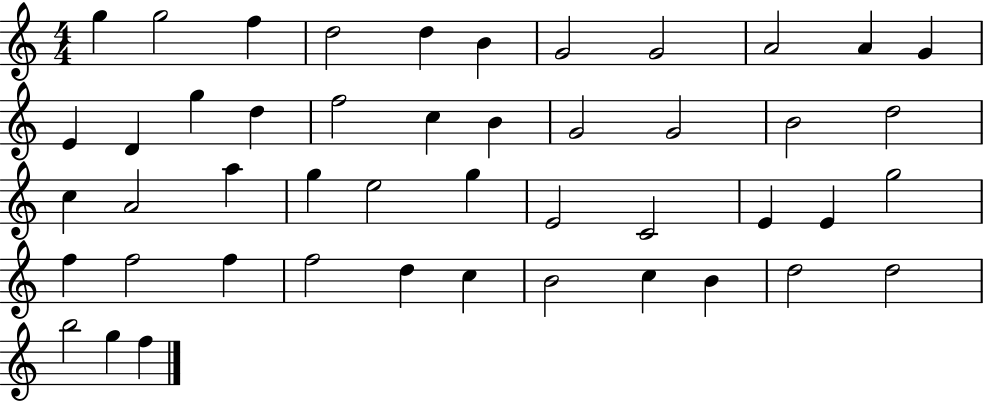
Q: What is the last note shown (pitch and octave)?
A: F5